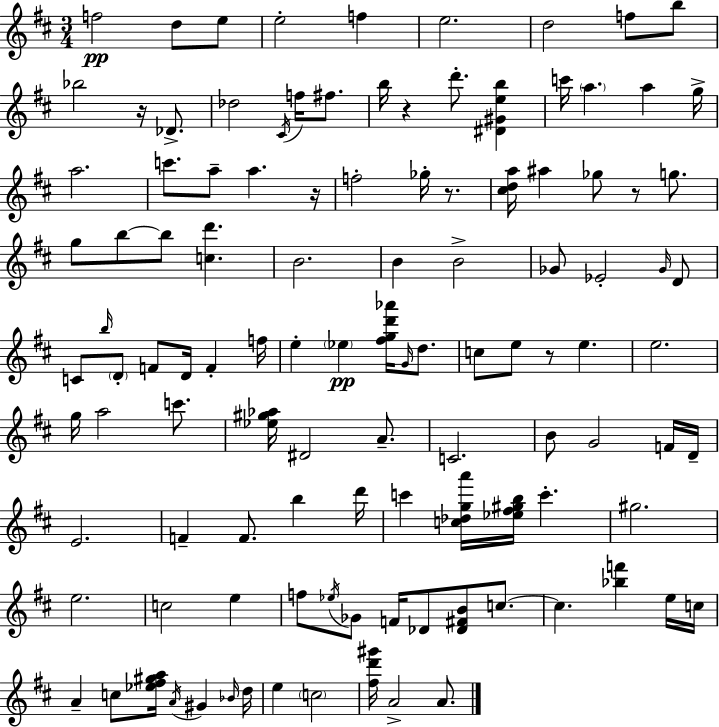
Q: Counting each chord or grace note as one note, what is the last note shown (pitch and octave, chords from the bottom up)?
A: A4